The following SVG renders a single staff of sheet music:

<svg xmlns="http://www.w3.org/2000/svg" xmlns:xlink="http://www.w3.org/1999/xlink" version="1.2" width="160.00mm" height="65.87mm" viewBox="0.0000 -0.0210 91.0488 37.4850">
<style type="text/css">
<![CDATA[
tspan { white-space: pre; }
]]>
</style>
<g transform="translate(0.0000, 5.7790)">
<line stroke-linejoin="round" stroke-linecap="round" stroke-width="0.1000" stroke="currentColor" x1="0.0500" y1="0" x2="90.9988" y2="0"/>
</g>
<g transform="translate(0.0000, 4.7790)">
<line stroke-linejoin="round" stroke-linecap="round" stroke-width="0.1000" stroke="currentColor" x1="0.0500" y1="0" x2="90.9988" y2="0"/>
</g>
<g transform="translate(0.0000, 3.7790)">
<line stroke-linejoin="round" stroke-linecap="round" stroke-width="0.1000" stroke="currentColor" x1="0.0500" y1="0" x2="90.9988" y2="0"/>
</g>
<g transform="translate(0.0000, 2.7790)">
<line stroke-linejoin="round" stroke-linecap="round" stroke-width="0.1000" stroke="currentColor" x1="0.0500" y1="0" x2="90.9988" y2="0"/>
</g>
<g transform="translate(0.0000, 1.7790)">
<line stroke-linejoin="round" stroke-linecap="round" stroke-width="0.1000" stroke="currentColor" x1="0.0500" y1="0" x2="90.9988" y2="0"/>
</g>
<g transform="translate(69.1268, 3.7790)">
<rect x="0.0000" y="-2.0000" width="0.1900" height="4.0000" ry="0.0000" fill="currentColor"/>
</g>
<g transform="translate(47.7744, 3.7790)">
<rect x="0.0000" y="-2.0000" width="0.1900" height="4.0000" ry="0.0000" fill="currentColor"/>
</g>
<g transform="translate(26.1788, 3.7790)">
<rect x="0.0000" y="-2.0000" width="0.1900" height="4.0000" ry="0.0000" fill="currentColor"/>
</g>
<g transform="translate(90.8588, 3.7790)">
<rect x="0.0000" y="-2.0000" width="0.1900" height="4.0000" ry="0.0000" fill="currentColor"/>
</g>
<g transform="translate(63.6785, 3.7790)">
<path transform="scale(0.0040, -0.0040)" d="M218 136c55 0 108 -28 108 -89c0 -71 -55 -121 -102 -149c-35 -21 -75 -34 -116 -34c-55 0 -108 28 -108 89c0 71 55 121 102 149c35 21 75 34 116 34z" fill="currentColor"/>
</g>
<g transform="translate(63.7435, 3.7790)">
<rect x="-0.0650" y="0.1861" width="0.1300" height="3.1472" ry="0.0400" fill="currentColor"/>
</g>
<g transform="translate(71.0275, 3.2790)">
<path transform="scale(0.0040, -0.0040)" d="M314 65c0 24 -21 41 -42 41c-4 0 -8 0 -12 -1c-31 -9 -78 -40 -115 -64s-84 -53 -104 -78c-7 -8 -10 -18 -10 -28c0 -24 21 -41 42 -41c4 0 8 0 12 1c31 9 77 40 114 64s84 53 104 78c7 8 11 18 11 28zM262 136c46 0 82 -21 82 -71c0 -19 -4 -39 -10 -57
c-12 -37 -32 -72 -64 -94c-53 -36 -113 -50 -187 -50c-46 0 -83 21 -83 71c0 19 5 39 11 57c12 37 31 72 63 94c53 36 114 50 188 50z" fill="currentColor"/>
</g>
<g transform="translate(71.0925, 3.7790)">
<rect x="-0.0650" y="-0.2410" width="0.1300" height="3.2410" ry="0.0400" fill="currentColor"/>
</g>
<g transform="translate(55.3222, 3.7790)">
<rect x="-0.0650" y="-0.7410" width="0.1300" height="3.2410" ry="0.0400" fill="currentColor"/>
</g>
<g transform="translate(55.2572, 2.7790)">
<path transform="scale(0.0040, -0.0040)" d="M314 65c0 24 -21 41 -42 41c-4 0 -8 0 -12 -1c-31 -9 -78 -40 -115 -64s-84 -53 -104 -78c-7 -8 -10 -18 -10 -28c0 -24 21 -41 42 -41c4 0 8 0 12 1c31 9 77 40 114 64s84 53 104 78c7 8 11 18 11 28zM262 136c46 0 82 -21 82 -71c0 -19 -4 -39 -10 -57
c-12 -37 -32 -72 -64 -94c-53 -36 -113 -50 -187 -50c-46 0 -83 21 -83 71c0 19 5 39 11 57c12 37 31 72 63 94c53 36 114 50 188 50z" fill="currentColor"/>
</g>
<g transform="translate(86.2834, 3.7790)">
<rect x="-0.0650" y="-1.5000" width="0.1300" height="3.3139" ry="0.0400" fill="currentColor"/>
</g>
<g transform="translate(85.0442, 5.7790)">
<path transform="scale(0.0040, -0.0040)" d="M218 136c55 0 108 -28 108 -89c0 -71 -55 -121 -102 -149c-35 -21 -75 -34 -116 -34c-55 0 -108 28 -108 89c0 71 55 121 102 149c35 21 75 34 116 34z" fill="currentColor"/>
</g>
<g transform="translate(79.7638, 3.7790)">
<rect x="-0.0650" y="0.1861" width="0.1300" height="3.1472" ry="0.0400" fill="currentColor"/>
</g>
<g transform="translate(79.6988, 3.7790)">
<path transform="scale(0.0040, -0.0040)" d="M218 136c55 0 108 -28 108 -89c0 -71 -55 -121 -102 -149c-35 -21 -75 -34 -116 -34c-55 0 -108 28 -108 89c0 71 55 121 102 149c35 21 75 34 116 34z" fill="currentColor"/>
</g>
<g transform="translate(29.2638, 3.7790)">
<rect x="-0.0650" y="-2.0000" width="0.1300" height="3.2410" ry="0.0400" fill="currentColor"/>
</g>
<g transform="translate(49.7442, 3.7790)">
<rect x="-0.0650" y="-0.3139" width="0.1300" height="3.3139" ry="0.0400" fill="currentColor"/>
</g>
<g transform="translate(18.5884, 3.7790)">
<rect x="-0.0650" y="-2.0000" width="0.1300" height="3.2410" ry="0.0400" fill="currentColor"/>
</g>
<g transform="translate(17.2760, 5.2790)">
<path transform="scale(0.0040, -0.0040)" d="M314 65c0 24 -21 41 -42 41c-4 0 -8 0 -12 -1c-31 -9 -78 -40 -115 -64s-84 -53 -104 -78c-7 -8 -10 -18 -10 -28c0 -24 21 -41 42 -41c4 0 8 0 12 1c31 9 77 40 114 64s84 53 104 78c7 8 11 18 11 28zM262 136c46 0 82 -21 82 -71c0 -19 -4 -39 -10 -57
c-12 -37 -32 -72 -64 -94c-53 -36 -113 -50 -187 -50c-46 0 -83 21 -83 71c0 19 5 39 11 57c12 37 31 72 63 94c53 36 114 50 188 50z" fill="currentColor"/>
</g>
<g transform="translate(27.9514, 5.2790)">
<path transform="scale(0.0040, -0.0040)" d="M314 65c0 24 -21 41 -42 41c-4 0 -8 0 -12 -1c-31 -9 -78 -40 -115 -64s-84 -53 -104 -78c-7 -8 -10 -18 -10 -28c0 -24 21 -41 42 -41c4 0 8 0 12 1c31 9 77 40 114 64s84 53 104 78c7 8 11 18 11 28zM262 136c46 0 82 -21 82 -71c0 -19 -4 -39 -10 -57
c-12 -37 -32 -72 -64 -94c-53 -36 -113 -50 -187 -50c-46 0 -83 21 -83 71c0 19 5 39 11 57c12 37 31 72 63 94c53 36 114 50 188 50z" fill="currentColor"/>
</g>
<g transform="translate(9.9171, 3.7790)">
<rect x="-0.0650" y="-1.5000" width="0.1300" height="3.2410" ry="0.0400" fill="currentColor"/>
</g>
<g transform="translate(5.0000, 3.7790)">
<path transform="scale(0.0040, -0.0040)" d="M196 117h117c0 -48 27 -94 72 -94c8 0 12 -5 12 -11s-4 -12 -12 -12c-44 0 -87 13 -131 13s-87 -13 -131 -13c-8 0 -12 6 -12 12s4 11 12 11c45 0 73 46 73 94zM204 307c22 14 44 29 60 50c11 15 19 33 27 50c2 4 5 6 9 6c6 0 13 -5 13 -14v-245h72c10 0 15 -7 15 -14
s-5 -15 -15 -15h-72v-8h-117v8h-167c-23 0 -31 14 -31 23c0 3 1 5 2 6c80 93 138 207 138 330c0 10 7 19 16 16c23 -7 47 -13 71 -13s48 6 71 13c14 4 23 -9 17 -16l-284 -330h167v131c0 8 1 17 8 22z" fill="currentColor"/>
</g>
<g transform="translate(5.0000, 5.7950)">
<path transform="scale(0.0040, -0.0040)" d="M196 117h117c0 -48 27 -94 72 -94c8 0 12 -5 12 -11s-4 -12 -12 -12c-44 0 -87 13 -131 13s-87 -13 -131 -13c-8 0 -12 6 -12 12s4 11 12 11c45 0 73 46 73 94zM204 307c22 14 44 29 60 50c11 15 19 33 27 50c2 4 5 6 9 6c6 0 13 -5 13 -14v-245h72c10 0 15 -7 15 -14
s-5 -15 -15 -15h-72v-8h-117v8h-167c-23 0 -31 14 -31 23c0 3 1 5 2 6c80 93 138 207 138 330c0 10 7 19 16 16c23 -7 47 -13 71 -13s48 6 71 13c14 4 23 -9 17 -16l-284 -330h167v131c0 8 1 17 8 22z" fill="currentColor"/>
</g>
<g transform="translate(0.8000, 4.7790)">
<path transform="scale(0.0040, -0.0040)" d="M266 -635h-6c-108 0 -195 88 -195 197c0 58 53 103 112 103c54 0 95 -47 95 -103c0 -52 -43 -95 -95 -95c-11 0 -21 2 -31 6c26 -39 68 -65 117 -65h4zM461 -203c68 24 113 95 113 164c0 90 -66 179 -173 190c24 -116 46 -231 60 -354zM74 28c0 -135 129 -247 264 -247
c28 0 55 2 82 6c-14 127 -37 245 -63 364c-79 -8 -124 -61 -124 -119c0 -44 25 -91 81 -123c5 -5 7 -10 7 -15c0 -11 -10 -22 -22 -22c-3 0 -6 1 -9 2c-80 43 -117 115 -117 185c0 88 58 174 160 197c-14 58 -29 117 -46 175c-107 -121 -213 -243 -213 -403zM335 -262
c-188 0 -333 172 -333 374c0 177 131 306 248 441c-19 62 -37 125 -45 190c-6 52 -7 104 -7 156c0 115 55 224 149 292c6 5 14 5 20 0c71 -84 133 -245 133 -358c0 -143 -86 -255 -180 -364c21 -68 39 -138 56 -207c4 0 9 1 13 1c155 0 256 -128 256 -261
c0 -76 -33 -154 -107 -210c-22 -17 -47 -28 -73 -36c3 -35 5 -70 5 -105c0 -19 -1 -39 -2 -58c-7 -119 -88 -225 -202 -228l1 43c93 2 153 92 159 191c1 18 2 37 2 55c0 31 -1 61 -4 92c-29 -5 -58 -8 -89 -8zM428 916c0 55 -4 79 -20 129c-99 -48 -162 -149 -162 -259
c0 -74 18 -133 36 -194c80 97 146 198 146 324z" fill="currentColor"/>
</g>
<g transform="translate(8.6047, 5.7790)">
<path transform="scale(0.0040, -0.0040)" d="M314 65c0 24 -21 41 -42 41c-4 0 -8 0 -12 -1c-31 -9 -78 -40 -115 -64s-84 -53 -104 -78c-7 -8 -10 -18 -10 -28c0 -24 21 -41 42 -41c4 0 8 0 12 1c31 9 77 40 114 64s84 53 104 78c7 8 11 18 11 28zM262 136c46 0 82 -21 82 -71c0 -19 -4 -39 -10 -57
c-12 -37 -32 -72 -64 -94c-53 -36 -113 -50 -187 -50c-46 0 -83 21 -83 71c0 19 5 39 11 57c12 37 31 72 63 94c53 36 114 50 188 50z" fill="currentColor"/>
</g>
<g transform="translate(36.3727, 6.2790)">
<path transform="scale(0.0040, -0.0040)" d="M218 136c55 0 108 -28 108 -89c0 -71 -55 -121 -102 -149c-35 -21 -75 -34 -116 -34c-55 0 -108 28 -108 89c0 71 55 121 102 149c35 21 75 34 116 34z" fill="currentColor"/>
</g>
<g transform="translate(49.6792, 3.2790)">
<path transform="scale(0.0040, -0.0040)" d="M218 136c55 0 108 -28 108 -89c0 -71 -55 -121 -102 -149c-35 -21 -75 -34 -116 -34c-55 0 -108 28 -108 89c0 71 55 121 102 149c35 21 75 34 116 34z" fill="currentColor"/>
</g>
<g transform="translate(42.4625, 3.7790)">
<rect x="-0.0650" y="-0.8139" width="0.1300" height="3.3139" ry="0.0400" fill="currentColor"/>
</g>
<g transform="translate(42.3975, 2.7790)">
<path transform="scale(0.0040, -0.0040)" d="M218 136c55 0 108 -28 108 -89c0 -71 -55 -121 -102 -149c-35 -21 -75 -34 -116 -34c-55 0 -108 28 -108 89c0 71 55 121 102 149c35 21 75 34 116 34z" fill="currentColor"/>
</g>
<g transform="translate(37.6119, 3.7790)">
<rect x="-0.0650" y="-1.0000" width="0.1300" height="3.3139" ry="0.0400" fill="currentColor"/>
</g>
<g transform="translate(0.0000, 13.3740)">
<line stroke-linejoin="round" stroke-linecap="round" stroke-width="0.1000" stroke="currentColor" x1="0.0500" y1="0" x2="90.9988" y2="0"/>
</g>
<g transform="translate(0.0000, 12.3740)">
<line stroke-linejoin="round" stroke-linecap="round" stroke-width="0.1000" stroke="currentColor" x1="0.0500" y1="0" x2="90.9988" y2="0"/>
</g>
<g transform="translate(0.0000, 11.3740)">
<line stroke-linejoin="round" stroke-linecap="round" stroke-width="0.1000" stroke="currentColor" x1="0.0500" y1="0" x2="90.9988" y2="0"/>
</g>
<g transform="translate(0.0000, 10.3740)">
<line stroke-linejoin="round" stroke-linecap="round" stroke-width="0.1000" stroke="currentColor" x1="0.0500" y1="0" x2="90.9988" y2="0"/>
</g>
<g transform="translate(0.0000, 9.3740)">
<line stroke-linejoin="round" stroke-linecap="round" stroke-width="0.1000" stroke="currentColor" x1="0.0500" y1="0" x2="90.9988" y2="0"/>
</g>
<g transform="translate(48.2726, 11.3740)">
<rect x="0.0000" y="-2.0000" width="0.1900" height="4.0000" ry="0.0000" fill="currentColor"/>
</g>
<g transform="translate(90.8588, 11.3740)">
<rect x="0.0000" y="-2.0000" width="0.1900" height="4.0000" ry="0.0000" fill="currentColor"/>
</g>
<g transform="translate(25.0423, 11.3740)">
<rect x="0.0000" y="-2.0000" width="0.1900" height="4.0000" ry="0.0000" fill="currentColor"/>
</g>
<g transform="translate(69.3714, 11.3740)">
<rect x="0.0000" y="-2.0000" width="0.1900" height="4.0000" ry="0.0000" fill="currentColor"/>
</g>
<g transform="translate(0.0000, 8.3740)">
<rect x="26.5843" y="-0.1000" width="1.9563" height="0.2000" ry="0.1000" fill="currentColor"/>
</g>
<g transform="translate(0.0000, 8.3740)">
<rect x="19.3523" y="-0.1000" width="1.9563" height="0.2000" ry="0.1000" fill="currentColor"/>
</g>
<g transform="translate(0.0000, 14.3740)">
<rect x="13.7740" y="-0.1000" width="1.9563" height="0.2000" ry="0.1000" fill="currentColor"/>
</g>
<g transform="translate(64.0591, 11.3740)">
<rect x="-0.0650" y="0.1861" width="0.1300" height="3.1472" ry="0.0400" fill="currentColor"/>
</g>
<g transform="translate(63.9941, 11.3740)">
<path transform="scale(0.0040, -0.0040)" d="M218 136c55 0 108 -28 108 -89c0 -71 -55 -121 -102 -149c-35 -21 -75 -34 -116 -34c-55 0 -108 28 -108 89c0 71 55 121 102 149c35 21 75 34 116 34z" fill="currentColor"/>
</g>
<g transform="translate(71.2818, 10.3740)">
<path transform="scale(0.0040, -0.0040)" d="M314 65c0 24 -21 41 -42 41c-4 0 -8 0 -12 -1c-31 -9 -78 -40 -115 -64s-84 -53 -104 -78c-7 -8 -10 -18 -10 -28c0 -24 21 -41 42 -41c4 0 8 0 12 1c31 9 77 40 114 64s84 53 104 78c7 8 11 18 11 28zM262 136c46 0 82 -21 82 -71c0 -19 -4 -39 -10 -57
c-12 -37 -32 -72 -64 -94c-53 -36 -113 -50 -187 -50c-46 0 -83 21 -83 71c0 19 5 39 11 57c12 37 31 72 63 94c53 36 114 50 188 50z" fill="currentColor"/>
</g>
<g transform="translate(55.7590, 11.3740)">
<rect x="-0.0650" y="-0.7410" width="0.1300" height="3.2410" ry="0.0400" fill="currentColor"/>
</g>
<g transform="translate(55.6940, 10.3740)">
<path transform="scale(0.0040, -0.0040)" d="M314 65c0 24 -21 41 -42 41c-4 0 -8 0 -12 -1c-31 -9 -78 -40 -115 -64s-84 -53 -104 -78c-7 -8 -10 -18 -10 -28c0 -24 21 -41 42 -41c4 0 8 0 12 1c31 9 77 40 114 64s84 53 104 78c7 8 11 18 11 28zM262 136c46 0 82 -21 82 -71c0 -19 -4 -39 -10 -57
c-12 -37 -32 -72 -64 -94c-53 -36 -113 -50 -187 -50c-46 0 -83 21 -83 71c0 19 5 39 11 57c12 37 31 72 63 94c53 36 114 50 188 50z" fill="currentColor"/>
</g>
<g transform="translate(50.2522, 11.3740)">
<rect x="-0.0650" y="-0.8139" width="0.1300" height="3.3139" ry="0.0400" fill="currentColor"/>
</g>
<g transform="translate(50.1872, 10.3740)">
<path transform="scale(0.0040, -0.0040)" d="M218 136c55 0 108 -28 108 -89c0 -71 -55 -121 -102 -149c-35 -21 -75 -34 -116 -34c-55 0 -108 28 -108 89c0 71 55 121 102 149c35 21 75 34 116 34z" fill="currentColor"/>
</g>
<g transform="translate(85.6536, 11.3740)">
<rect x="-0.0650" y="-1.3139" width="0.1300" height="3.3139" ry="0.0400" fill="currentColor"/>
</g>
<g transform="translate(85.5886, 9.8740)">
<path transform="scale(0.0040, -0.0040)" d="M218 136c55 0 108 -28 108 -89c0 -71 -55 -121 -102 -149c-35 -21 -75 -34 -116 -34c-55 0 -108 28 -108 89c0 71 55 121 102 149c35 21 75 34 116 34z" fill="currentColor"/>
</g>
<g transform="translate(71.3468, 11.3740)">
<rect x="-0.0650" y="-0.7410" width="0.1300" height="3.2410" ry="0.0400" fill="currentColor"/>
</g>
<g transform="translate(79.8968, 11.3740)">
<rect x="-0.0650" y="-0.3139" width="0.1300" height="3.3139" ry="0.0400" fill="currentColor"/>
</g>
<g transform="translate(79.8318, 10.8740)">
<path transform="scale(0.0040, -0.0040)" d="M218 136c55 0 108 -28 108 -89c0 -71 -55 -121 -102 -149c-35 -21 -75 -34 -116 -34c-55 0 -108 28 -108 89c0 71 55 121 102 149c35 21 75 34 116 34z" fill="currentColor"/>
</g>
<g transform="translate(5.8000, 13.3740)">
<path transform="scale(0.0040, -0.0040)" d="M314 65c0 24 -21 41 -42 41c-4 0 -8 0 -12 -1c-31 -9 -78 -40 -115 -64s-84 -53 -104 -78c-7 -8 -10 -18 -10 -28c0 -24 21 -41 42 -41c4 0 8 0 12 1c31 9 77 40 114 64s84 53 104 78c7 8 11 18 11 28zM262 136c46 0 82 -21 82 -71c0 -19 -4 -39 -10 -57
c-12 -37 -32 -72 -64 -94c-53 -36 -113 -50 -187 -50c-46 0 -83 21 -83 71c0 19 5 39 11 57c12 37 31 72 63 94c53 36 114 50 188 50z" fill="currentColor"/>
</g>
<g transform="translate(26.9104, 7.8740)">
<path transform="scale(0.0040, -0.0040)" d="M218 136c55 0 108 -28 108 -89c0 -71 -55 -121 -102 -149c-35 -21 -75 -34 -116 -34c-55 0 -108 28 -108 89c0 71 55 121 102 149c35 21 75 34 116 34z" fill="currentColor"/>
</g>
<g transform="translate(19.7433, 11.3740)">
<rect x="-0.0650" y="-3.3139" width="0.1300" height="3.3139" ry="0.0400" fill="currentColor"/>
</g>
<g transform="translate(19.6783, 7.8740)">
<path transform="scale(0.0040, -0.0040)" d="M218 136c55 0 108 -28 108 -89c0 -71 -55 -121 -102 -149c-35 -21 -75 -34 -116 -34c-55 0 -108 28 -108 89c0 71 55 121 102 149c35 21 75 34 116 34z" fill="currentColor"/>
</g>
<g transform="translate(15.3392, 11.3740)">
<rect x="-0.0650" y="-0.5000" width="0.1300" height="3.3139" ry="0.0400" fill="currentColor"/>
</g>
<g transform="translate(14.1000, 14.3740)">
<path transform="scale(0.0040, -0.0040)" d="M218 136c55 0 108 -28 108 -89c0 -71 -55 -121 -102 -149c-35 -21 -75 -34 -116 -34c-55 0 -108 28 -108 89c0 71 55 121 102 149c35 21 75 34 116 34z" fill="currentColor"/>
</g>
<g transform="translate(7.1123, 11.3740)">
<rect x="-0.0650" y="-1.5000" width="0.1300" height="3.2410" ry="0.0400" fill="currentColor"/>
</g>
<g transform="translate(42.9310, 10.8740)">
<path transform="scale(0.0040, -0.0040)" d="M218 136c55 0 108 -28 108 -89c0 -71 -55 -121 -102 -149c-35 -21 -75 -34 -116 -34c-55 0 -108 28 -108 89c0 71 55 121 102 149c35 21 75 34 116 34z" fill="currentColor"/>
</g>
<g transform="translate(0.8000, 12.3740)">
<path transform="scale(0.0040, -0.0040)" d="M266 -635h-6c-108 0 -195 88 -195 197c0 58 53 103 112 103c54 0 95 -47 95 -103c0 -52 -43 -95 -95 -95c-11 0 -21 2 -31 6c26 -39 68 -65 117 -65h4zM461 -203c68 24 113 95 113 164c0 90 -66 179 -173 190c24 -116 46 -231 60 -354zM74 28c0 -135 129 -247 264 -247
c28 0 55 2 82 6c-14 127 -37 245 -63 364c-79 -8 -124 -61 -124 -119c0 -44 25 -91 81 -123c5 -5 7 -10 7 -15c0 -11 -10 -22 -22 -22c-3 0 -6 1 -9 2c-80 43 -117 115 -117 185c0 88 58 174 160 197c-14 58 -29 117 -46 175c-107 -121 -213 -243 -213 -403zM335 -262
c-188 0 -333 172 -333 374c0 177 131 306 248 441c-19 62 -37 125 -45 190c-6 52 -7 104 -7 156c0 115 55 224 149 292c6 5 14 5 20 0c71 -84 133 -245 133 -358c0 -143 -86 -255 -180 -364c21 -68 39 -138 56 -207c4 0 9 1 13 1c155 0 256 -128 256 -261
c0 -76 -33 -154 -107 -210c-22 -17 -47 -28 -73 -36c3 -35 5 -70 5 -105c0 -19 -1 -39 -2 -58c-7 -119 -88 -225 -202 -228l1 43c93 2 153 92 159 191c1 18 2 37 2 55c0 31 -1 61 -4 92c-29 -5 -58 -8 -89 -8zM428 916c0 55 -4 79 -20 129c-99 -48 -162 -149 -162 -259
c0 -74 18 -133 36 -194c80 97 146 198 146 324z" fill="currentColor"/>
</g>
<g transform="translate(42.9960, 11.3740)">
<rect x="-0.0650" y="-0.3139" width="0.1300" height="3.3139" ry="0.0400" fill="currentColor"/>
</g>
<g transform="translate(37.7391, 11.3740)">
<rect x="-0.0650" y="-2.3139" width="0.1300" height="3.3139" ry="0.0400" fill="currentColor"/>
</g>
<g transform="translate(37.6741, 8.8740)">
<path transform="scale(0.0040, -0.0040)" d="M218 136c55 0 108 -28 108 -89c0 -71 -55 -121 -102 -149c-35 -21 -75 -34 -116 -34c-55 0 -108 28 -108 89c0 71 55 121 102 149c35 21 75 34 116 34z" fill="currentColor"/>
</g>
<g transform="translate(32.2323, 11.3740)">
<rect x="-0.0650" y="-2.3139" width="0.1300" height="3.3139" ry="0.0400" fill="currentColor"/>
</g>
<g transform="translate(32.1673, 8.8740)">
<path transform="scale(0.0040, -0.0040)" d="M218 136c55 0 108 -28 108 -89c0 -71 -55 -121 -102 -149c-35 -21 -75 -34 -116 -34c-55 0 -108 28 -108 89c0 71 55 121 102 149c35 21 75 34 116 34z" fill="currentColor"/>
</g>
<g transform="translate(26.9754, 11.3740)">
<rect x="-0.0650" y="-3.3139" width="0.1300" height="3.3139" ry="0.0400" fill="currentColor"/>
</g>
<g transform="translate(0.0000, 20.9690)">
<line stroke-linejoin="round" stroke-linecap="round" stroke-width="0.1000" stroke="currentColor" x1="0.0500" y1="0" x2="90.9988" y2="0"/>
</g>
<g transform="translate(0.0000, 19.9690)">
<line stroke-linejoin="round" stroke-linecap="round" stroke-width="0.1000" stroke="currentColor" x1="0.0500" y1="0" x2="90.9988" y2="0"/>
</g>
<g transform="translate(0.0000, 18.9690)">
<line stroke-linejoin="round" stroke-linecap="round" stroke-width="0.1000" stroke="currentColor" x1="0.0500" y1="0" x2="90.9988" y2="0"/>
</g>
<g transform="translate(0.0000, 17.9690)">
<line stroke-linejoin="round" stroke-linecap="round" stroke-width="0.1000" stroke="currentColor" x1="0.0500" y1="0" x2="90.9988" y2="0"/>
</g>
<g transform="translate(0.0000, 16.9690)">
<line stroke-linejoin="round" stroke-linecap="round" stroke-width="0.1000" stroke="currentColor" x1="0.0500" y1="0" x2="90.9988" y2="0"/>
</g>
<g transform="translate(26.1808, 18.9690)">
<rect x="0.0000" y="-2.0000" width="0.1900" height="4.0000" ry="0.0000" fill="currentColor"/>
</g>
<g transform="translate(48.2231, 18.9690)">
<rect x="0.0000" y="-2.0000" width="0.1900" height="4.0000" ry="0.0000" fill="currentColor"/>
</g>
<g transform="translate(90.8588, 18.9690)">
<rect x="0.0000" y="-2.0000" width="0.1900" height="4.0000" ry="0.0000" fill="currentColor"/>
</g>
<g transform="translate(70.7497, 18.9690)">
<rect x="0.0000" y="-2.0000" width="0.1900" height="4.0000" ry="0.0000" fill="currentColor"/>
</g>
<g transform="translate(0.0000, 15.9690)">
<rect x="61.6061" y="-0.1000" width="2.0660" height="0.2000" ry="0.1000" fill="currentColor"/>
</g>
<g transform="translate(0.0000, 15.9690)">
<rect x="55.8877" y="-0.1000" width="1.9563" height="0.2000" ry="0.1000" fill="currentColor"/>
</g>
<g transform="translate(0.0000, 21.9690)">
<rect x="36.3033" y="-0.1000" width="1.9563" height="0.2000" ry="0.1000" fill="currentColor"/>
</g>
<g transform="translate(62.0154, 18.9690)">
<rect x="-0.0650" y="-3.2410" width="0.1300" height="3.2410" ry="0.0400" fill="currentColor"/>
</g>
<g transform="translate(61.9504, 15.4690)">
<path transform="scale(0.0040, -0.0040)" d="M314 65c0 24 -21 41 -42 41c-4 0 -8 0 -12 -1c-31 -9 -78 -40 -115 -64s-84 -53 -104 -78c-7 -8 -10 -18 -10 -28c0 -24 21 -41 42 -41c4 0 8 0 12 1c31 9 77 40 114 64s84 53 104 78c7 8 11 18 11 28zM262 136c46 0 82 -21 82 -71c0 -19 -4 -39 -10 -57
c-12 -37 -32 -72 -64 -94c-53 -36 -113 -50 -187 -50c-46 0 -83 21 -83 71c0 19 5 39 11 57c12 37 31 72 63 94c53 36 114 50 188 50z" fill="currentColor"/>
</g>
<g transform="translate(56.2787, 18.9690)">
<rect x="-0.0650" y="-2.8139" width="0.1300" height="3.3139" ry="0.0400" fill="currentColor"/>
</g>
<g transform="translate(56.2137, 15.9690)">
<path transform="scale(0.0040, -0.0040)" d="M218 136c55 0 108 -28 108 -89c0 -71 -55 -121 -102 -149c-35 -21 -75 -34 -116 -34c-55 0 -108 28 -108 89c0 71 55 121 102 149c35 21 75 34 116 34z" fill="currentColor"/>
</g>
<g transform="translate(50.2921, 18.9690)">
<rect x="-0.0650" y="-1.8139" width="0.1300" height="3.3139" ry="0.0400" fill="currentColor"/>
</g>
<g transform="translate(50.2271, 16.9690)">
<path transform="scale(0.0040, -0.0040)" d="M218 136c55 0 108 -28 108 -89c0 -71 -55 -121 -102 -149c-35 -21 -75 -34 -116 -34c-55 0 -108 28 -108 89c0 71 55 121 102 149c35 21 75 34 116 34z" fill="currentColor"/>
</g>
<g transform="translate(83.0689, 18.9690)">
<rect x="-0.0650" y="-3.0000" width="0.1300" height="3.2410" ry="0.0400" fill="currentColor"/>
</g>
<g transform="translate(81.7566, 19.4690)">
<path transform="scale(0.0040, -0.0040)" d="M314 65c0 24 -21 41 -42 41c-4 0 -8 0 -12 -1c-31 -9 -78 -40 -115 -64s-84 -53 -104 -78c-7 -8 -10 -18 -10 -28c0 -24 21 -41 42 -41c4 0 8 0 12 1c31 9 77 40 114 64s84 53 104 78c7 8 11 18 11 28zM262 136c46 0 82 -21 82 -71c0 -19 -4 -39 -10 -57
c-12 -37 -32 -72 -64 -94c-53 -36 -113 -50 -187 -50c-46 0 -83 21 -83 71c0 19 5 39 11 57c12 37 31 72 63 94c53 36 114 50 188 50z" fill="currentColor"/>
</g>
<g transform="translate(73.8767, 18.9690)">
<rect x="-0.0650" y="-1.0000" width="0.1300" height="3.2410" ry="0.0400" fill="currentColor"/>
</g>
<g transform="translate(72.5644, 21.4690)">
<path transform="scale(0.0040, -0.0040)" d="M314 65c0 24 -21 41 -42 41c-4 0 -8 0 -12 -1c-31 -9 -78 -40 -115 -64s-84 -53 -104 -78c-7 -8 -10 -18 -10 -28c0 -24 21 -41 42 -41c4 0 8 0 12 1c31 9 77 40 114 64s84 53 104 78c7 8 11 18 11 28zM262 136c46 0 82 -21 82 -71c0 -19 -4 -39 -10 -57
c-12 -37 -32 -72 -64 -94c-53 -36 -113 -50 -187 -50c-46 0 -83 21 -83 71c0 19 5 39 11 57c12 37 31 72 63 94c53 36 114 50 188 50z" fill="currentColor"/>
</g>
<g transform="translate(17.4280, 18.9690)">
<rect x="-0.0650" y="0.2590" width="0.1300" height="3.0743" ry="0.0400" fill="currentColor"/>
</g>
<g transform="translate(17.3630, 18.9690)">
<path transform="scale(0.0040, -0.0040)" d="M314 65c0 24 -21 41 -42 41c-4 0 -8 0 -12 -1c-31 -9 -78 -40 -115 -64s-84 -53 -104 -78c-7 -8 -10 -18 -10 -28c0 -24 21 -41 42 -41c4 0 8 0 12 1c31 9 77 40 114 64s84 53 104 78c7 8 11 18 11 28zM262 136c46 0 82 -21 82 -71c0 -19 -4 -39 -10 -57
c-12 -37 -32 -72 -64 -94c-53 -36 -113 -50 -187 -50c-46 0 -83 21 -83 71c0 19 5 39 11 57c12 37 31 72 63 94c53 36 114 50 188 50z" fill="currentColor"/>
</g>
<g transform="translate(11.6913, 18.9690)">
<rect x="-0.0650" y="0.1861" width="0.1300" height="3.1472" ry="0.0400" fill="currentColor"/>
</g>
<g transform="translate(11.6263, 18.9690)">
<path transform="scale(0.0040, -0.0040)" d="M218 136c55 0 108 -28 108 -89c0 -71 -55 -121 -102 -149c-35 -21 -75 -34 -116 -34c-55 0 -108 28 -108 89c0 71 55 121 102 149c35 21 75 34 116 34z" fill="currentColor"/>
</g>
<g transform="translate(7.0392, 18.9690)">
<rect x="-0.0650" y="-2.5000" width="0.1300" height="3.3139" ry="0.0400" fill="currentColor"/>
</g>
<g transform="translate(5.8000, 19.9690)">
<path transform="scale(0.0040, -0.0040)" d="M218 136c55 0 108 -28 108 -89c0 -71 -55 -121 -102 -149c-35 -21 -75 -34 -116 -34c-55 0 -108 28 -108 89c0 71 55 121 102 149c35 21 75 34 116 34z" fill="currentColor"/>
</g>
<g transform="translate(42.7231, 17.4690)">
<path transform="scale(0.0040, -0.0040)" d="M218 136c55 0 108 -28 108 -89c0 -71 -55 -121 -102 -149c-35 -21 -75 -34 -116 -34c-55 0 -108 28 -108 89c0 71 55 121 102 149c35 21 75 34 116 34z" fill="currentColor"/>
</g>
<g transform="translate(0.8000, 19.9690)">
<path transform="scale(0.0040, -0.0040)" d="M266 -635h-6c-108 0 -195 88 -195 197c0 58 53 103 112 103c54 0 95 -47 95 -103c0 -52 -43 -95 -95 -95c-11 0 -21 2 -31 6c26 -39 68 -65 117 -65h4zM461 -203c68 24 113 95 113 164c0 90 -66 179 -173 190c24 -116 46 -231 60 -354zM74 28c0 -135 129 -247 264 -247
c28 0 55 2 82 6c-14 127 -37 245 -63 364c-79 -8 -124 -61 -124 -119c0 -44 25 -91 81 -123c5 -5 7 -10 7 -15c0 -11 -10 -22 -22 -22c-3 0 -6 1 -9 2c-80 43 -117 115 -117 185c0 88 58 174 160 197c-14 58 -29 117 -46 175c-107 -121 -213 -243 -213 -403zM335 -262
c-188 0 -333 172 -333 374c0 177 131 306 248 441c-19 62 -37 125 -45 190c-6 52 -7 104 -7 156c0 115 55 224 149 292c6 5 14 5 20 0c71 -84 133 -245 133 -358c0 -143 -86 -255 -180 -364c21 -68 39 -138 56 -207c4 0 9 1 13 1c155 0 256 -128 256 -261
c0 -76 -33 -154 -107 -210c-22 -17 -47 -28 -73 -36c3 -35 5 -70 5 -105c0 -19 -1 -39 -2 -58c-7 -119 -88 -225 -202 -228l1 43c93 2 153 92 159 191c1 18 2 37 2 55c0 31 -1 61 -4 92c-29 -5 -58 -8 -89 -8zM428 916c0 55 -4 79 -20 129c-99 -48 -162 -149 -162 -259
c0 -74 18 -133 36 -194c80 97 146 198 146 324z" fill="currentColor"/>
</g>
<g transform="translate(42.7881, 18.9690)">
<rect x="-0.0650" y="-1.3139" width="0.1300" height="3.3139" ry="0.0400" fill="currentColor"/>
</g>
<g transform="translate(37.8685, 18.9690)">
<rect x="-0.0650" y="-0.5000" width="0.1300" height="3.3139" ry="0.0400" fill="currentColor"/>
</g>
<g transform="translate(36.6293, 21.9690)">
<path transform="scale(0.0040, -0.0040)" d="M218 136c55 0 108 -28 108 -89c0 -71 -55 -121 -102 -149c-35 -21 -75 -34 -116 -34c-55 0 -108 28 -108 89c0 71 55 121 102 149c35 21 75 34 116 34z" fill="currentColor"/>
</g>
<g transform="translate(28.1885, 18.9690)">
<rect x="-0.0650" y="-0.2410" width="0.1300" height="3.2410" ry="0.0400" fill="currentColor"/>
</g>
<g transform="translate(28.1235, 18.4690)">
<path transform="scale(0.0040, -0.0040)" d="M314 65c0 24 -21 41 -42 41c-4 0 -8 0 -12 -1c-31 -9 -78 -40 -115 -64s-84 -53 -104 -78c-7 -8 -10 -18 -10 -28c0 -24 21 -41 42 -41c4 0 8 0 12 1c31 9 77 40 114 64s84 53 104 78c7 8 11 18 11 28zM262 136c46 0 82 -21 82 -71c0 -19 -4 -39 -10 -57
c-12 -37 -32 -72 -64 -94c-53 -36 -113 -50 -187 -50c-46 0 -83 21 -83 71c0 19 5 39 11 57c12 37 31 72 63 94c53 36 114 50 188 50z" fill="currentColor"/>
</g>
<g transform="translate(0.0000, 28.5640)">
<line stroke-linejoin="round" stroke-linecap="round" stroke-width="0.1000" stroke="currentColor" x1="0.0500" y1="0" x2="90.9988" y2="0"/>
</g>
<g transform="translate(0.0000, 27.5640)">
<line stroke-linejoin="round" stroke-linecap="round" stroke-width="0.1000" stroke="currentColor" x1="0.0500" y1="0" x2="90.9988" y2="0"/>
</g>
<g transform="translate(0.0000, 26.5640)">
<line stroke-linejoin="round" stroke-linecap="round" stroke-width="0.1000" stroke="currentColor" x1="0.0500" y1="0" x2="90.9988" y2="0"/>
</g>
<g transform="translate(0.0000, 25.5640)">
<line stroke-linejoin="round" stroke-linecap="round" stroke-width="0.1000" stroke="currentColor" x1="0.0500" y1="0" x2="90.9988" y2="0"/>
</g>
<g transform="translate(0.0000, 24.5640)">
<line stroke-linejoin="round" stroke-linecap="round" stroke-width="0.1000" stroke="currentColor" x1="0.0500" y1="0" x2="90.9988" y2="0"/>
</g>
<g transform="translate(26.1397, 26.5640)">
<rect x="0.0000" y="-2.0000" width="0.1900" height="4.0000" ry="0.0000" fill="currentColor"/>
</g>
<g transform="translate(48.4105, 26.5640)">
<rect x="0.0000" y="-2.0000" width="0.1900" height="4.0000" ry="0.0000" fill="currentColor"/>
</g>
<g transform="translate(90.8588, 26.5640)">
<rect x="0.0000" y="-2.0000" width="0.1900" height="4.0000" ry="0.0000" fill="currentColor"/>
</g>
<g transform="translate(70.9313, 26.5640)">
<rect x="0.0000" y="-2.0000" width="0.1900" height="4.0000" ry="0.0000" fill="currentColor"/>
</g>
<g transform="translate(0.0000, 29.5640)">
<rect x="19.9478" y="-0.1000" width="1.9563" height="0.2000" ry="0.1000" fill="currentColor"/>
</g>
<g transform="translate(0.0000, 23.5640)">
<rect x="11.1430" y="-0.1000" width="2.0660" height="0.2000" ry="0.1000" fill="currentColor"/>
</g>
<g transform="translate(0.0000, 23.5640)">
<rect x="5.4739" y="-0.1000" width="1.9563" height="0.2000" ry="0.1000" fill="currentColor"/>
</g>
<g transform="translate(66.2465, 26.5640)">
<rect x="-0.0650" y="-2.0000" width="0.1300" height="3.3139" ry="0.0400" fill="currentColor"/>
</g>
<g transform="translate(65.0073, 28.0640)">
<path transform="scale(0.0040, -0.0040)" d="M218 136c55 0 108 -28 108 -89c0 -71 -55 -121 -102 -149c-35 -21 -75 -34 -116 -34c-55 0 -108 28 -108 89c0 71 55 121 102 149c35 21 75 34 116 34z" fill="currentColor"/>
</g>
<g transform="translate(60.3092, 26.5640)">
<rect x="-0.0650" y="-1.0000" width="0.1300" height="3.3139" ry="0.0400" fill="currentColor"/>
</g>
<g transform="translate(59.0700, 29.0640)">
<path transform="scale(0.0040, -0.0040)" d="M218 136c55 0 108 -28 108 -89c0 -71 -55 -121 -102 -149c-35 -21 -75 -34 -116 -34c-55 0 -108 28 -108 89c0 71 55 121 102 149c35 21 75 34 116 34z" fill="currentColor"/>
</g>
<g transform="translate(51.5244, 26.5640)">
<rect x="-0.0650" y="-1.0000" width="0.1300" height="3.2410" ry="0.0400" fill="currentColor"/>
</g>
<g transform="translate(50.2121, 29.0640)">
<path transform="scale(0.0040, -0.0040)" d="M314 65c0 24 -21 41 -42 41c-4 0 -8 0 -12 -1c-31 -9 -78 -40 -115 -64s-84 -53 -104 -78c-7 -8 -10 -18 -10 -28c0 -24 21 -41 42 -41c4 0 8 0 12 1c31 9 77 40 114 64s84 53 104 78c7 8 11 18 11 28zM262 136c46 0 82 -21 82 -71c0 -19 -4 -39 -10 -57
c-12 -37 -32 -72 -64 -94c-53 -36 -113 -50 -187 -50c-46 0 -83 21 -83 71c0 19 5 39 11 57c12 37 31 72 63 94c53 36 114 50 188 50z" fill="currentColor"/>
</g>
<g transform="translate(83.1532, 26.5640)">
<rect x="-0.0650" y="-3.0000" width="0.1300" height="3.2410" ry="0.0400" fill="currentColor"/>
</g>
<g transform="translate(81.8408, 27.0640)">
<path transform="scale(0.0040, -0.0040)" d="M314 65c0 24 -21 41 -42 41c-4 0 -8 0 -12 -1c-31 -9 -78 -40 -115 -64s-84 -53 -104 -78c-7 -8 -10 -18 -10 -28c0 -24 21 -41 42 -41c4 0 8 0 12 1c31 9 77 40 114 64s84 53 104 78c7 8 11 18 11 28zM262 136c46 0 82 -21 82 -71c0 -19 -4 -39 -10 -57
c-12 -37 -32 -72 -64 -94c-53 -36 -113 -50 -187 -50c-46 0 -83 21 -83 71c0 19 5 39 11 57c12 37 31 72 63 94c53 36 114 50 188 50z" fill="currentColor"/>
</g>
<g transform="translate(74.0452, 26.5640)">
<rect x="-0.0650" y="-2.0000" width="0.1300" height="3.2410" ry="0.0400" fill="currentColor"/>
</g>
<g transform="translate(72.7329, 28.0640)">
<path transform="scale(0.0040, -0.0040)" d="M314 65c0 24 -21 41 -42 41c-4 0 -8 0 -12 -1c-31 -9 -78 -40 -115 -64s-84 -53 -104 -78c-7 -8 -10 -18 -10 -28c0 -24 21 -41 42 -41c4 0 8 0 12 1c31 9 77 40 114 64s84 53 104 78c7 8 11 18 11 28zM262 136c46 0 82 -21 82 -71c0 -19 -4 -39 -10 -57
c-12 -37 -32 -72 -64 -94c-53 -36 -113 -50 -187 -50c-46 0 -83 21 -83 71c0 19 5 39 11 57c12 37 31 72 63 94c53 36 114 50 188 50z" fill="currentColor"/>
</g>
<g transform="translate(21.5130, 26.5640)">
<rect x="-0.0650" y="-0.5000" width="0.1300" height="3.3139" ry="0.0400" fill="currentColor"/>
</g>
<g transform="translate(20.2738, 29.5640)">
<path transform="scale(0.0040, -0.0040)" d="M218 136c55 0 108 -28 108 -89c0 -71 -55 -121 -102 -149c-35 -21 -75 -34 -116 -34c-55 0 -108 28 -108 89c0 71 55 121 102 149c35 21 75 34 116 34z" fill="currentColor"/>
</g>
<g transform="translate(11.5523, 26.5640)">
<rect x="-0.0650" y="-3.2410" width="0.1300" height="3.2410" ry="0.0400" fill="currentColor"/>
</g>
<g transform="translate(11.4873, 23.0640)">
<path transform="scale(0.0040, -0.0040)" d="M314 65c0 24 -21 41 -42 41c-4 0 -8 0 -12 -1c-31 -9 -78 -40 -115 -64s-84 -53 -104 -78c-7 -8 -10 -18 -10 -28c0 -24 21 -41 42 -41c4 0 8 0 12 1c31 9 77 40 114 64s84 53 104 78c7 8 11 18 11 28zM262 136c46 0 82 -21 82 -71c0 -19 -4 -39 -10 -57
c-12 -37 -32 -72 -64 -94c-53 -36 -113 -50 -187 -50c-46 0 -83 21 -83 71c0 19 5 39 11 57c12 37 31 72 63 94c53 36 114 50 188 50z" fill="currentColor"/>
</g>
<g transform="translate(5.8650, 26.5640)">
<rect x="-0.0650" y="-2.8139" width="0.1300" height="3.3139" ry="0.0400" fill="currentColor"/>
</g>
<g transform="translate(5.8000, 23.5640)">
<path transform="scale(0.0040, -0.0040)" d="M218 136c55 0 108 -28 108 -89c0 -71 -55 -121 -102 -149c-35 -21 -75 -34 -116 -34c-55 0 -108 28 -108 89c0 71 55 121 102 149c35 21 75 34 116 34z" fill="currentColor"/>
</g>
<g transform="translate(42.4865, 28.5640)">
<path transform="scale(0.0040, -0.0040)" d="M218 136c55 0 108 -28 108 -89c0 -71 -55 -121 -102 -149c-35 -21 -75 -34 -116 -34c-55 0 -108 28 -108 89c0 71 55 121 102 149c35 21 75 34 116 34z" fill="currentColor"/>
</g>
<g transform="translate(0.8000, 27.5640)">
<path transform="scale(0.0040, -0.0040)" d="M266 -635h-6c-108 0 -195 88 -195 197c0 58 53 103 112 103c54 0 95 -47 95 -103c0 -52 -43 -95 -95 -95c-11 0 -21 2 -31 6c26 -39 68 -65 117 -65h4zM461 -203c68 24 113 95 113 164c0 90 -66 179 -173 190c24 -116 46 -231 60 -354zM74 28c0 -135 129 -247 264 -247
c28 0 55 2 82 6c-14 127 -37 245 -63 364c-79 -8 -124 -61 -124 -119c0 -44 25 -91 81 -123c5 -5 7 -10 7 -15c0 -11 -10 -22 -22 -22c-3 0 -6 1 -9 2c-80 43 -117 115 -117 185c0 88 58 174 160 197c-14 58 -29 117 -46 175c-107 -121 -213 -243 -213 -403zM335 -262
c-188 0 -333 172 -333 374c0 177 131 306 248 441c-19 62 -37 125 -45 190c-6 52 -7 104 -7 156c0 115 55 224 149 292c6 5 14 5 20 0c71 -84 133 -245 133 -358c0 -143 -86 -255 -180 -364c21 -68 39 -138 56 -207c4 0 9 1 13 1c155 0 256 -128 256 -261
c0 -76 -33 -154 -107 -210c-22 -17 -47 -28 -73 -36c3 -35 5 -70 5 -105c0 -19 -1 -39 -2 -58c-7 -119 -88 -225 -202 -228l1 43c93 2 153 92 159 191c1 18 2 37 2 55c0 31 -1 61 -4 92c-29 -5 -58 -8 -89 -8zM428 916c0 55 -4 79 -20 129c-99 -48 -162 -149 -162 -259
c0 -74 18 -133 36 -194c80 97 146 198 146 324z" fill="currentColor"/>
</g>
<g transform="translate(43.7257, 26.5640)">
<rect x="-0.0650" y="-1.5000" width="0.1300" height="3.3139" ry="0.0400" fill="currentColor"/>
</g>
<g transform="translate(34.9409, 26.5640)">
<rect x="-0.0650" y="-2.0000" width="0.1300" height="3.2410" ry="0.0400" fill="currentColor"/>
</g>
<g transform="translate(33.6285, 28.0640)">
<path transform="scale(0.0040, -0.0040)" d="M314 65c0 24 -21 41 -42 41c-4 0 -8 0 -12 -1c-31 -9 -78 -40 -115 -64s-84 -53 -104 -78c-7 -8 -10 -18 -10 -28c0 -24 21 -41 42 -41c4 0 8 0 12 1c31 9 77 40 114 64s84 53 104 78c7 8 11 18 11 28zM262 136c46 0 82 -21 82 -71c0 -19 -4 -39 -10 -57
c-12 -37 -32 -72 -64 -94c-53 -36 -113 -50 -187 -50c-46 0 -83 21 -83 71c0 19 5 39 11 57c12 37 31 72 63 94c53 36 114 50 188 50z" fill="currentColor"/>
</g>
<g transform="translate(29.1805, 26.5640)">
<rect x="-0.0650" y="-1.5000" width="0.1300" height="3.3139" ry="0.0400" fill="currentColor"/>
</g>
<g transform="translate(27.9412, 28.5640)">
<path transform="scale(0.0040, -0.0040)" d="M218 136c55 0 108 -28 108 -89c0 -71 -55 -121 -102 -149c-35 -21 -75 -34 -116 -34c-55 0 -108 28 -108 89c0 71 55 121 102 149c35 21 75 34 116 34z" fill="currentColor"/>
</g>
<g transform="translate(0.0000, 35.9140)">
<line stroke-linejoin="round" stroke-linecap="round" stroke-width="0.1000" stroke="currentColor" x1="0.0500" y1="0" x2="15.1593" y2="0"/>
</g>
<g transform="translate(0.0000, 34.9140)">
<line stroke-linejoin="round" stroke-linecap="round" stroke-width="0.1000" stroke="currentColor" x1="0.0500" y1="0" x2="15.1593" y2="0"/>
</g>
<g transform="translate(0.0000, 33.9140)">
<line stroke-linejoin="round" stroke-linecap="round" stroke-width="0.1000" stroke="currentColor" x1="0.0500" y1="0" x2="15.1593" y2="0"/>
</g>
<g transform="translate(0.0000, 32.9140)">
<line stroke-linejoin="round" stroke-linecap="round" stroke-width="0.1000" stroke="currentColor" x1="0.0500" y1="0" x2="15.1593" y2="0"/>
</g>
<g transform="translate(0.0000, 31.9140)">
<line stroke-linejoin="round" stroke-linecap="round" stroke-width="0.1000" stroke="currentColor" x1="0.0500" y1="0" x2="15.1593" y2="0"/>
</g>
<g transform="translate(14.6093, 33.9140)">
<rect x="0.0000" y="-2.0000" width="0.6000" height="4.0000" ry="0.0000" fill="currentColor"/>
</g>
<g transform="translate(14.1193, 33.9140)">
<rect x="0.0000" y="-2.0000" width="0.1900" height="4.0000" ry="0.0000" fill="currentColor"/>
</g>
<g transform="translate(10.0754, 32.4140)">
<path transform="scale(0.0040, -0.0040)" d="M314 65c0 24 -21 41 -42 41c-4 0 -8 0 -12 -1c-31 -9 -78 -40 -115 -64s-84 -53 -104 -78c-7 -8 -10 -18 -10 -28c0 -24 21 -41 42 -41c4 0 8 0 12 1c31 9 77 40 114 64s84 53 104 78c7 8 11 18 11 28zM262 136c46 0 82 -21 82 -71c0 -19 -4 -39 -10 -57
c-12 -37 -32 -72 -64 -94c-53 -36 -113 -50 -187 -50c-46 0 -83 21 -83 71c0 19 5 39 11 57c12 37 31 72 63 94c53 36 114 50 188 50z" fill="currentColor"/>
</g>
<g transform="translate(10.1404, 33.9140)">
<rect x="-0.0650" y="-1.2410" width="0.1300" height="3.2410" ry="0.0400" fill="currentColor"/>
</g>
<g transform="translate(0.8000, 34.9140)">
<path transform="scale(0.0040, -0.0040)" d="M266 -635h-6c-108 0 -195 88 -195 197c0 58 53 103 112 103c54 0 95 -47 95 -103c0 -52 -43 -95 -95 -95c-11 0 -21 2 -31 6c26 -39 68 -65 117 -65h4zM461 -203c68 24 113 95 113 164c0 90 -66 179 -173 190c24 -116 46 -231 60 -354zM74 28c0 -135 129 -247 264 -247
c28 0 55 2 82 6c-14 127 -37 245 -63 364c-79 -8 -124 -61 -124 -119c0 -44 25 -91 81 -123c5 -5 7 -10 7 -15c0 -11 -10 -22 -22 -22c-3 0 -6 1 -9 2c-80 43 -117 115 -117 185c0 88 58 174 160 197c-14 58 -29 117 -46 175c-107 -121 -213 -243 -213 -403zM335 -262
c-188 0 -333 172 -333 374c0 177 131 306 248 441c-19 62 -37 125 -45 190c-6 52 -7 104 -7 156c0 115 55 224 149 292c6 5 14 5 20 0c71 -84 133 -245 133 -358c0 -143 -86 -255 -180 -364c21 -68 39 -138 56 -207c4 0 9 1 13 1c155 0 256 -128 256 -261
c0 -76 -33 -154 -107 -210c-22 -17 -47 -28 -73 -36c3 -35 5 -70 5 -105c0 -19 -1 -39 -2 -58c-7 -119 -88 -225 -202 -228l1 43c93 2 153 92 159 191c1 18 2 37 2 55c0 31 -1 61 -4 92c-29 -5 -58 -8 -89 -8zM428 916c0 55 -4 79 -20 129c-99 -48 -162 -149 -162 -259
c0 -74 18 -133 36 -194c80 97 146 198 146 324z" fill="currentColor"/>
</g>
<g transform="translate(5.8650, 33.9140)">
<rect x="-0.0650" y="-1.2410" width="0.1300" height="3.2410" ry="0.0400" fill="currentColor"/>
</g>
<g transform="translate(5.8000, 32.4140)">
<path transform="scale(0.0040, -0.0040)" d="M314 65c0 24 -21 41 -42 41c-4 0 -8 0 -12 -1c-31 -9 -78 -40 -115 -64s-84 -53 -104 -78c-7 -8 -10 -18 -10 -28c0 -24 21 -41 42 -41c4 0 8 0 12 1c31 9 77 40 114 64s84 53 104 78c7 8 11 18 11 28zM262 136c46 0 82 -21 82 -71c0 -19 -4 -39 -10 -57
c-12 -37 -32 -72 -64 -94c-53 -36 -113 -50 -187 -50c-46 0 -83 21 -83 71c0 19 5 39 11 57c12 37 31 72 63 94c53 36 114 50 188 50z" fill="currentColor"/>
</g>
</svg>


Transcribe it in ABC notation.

X:1
T:
M:4/4
L:1/8
K:C
E4 F4 | F4 D2 d2 | c2 d4 B2 | c4 B2 E2 |
E4 C2 b2 | b2 g2 g2 c2 | d2 d4 B2 | d4 c2 e2 |
G2 B2 B4 | c4 C2 e2 | f2 a2 b4 | D4 A4 |
a2 b4 C2 | E2 F4 E2 | D4 D2 F2 | F4 A4 |
e4 e4 |]